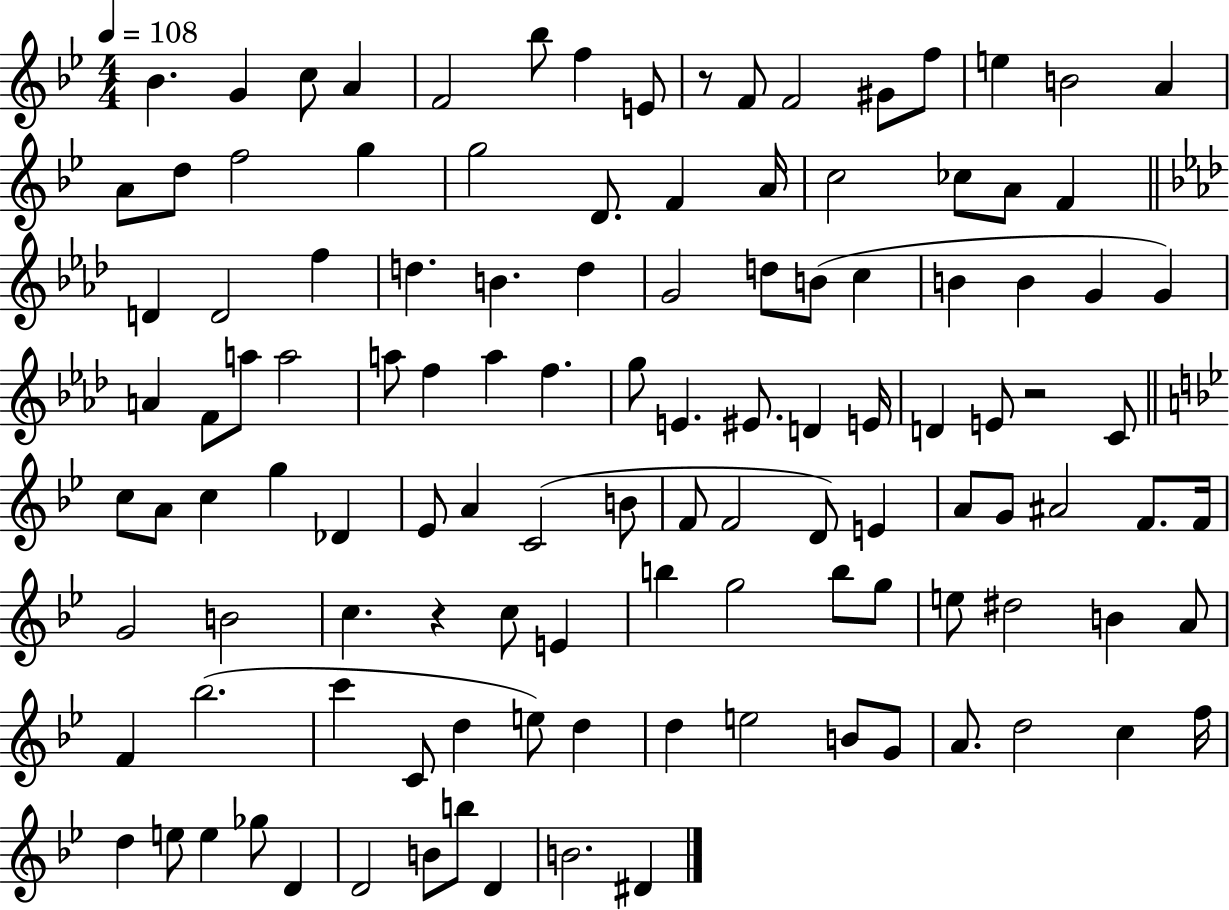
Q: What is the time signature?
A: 4/4